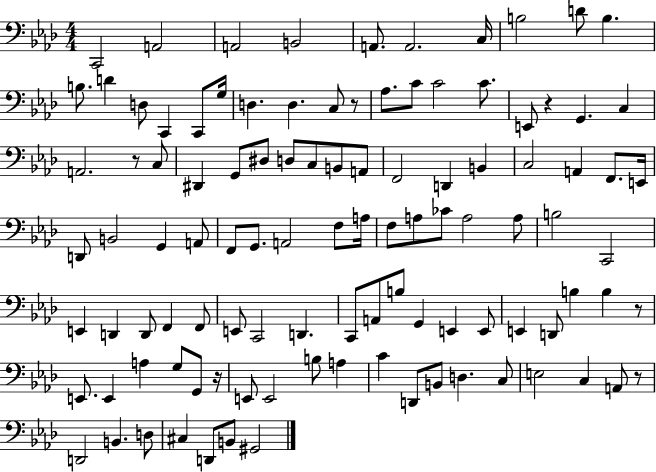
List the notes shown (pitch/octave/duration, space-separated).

C2/h A2/h A2/h B2/h A2/e. A2/h. C3/s B3/h D4/e B3/q. B3/e. D4/q D3/e C2/q C2/e G3/s D3/q. D3/q. C3/e R/e Ab3/e. C4/e C4/h C4/e. E2/e R/q G2/q. C3/q A2/h. R/e C3/e D#2/q G2/e D#3/e D3/e C3/e B2/e A2/e F2/h D2/q B2/q C3/h A2/q F2/e. E2/s D2/e B2/h G2/q A2/e F2/e G2/e. A2/h F3/e A3/s F3/e A3/e Cb4/e A3/h A3/e B3/h C2/h E2/q D2/q D2/e F2/q F2/e E2/e C2/h D2/q. C2/e A2/e B3/e G2/q E2/q E2/e E2/q D2/e B3/q B3/q R/e E2/e. E2/q A3/q G3/e G2/e R/s E2/e E2/h B3/e A3/q C4/q D2/e B2/e D3/q. C3/e E3/h C3/q A2/e R/e D2/h B2/q. D3/e C#3/q D2/e B2/e G#2/h